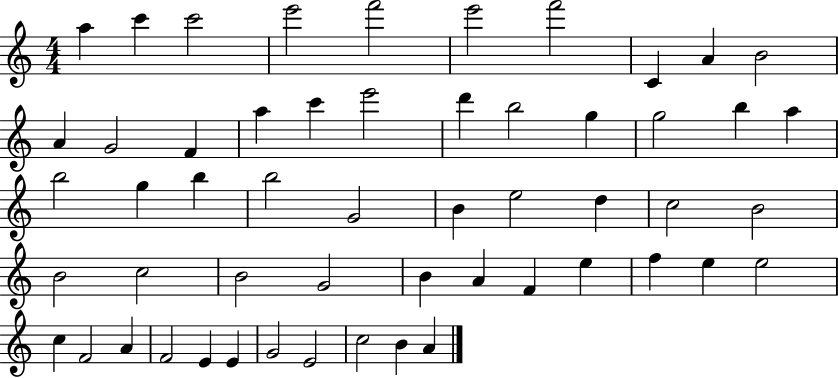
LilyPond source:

{
  \clef treble
  \numericTimeSignature
  \time 4/4
  \key c \major
  a''4 c'''4 c'''2 | e'''2 f'''2 | e'''2 f'''2 | c'4 a'4 b'2 | \break a'4 g'2 f'4 | a''4 c'''4 e'''2 | d'''4 b''2 g''4 | g''2 b''4 a''4 | \break b''2 g''4 b''4 | b''2 g'2 | b'4 e''2 d''4 | c''2 b'2 | \break b'2 c''2 | b'2 g'2 | b'4 a'4 f'4 e''4 | f''4 e''4 e''2 | \break c''4 f'2 a'4 | f'2 e'4 e'4 | g'2 e'2 | c''2 b'4 a'4 | \break \bar "|."
}